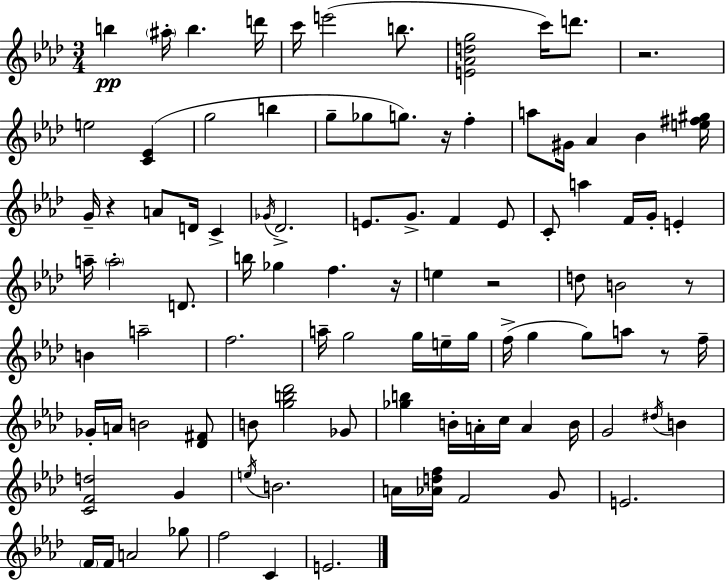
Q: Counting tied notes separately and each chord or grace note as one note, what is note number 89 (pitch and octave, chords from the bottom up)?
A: Gb5